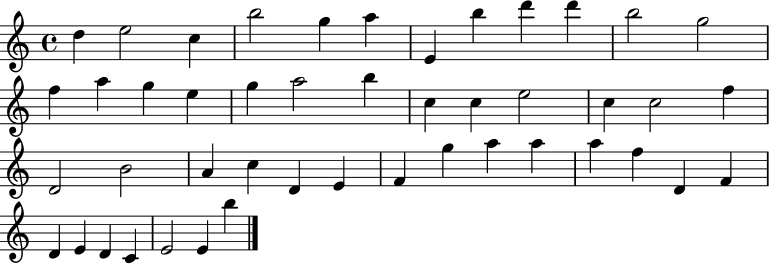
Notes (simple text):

D5/q E5/h C5/q B5/h G5/q A5/q E4/q B5/q D6/q D6/q B5/h G5/h F5/q A5/q G5/q E5/q G5/q A5/h B5/q C5/q C5/q E5/h C5/q C5/h F5/q D4/h B4/h A4/q C5/q D4/q E4/q F4/q G5/q A5/q A5/q A5/q F5/q D4/q F4/q D4/q E4/q D4/q C4/q E4/h E4/q B5/q